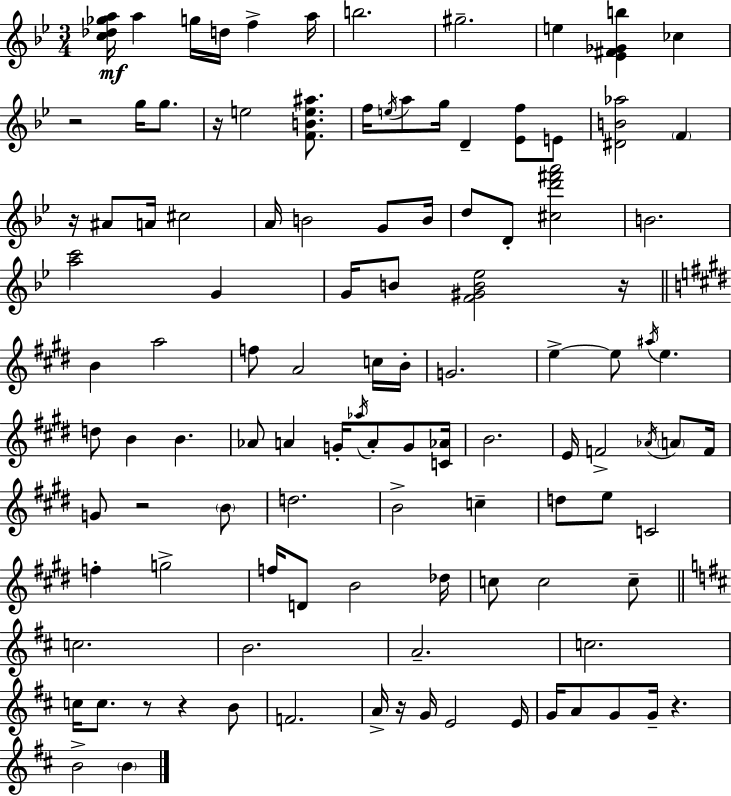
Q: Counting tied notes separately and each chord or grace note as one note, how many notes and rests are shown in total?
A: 111